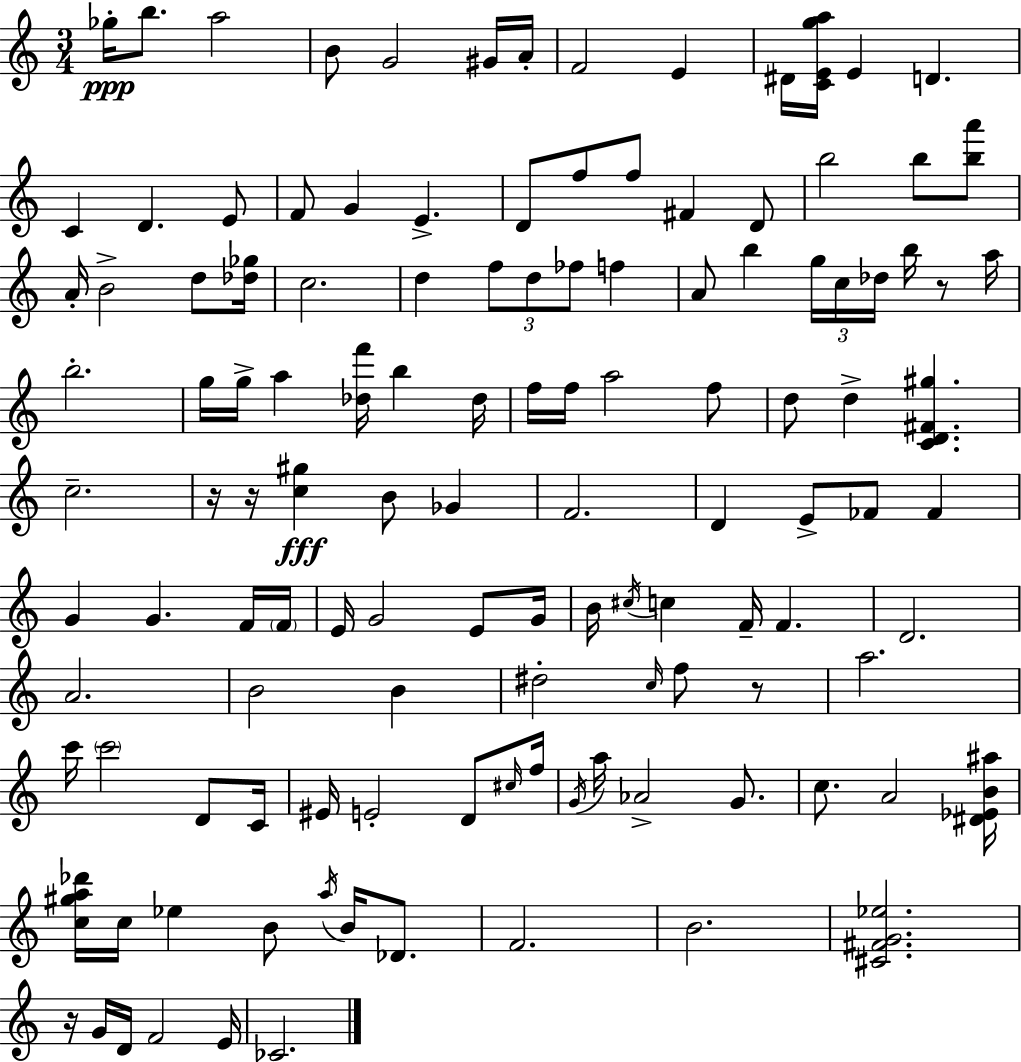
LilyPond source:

{
  \clef treble
  \numericTimeSignature
  \time 3/4
  \key c \major
  ges''16-.\ppp b''8. a''2 | b'8 g'2 gis'16 a'16-. | f'2 e'4 | dis'16 <c' e' g'' a''>16 e'4 d'4. | \break c'4 d'4. e'8 | f'8 g'4 e'4.-> | d'8 f''8 f''8 fis'4 d'8 | b''2 b''8 <b'' a'''>8 | \break a'16-. b'2-> d''8 <des'' ges''>16 | c''2. | d''4 \tuplet 3/2 { f''8 d''8 fes''8 } f''4 | a'8 b''4 \tuplet 3/2 { g''16 c''16 des''16 } b''16 r8 a''16 | \break b''2.-. | g''16 g''16-> a''4 <des'' f'''>16 b''4 des''16 | f''16 f''16 a''2 f''8 | d''8 d''4-> <c' d' fis' gis''>4. | \break c''2.-- | r16 r16 <c'' gis''>4\fff b'8 ges'4 | f'2. | d'4 e'8-> fes'8 fes'4 | \break g'4 g'4. f'16 \parenthesize f'16 | e'16 g'2 e'8 g'16 | b'16 \acciaccatura { cis''16 } c''4 f'16-- f'4. | d'2. | \break a'2. | b'2 b'4 | dis''2-. \grace { c''16 } f''8 r8 | a''2. | \break c'''16 \parenthesize c'''2 d'8 c'16 | eis'16 e'2-. d'8 \grace { cis''16 } f''16 | \acciaccatura { g'16 } a''16 aes'2-> g'8. | c''8. a'2 <dis' ees' b' ais''>16 | \break <c'' gis'' a'' des'''>16 c''16 ees''4 b'8 \acciaccatura { a''16 } b'16 des'8. | f'2. | b'2. | <cis' fis' g' ees''>2. | \break r16 g'16 d'16 f'2 e'16 | ces'2. | \bar "|."
}